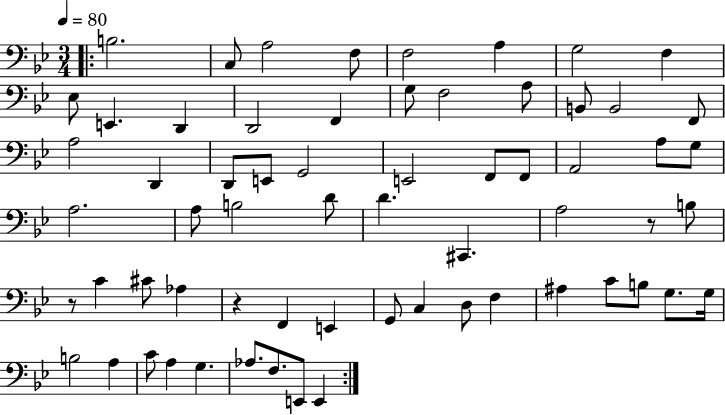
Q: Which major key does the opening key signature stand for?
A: Bb major